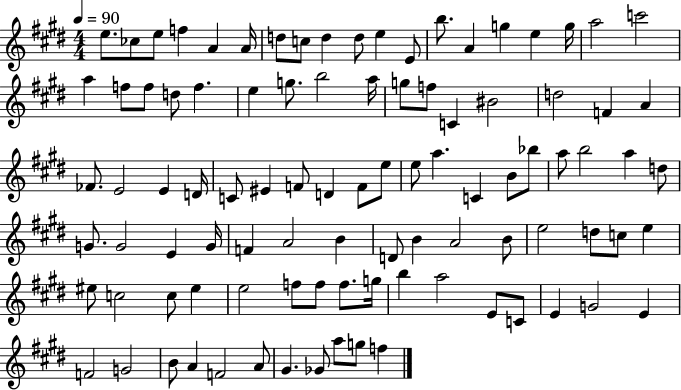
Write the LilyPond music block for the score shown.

{
  \clef treble
  \numericTimeSignature
  \time 4/4
  \key e \major
  \tempo 4 = 90
  e''8. ces''8 e''8 f''4 a'4 a'16 | d''8 c''8 d''4 d''8 e''4 e'8 | b''8. a'4 g''4 e''4 g''16 | a''2 c'''2 | \break a''4 f''8 f''8 d''8 f''4. | e''4 g''8. b''2 a''16 | g''8 f''8 c'4 bis'2 | d''2 f'4 a'4 | \break fes'8. e'2 e'4 d'16 | c'8 eis'4 f'8 d'4 f'8 e''8 | e''8 a''4. c'4 b'8 bes''8 | a''8 b''2 a''4 d''8 | \break g'8. g'2 e'4 g'16 | f'4 a'2 b'4 | d'8 b'4 a'2 b'8 | e''2 d''8 c''8 e''4 | \break eis''8 c''2 c''8 eis''4 | e''2 f''8 f''8 f''8. g''16 | b''4 a''2 e'8 c'8 | e'4 g'2 e'4 | \break f'2 g'2 | b'8 a'4 f'2 a'8 | gis'4. ges'8 a''8 g''8 f''4 | \bar "|."
}